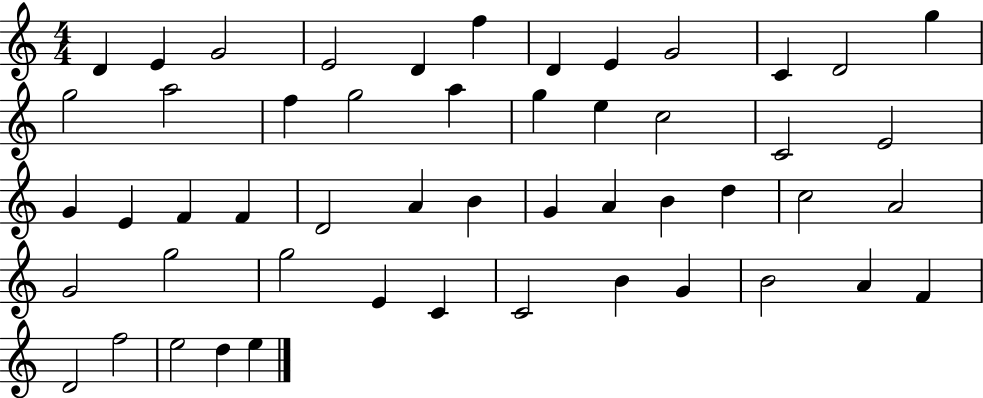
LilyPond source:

{
  \clef treble
  \numericTimeSignature
  \time 4/4
  \key c \major
  d'4 e'4 g'2 | e'2 d'4 f''4 | d'4 e'4 g'2 | c'4 d'2 g''4 | \break g''2 a''2 | f''4 g''2 a''4 | g''4 e''4 c''2 | c'2 e'2 | \break g'4 e'4 f'4 f'4 | d'2 a'4 b'4 | g'4 a'4 b'4 d''4 | c''2 a'2 | \break g'2 g''2 | g''2 e'4 c'4 | c'2 b'4 g'4 | b'2 a'4 f'4 | \break d'2 f''2 | e''2 d''4 e''4 | \bar "|."
}